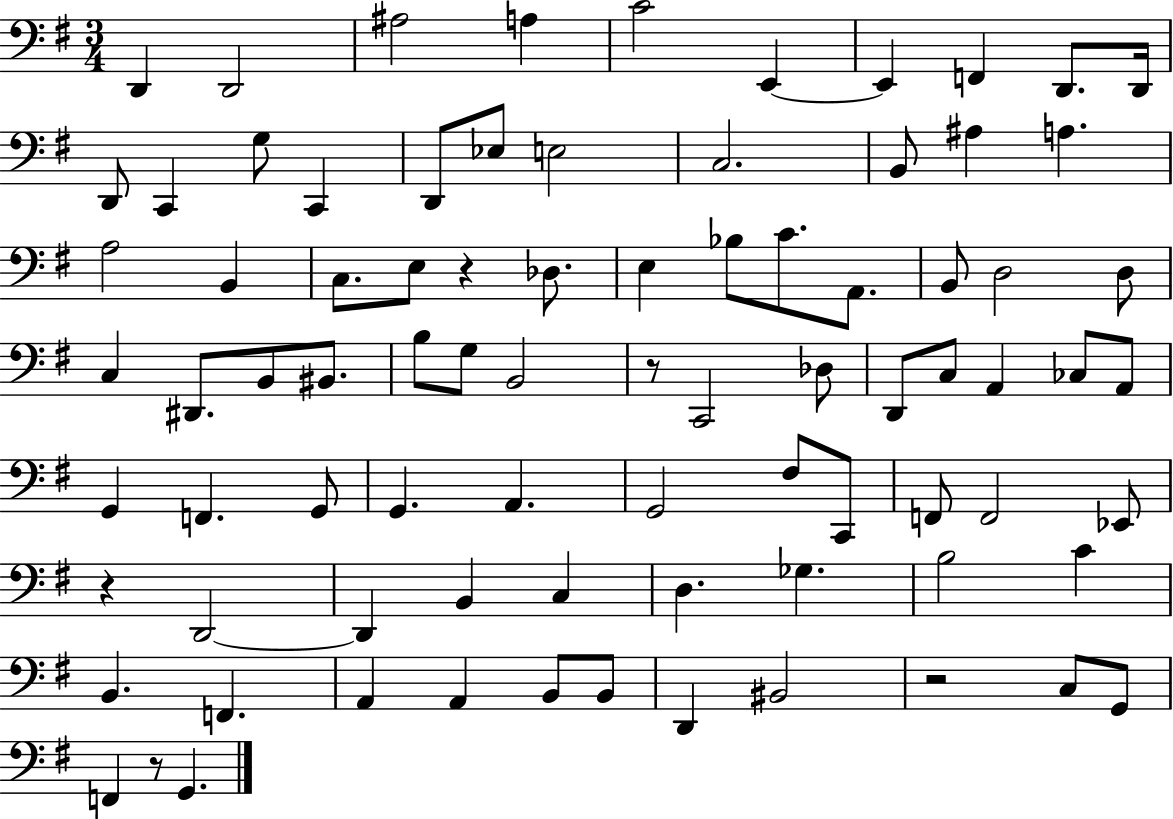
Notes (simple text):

D2/q D2/h A#3/h A3/q C4/h E2/q E2/q F2/q D2/e. D2/s D2/e C2/q G3/e C2/q D2/e Eb3/e E3/h C3/h. B2/e A#3/q A3/q. A3/h B2/q C3/e. E3/e R/q Db3/e. E3/q Bb3/e C4/e. A2/e. B2/e D3/h D3/e C3/q D#2/e. B2/e B#2/e. B3/e G3/e B2/h R/e C2/h Db3/e D2/e C3/e A2/q Cb3/e A2/e G2/q F2/q. G2/e G2/q. A2/q. G2/h F#3/e C2/e F2/e F2/h Eb2/e R/q D2/h D2/q B2/q C3/q D3/q. Gb3/q. B3/h C4/q B2/q. F2/q. A2/q A2/q B2/e B2/e D2/q B#2/h R/h C3/e G2/e F2/q R/e G2/q.